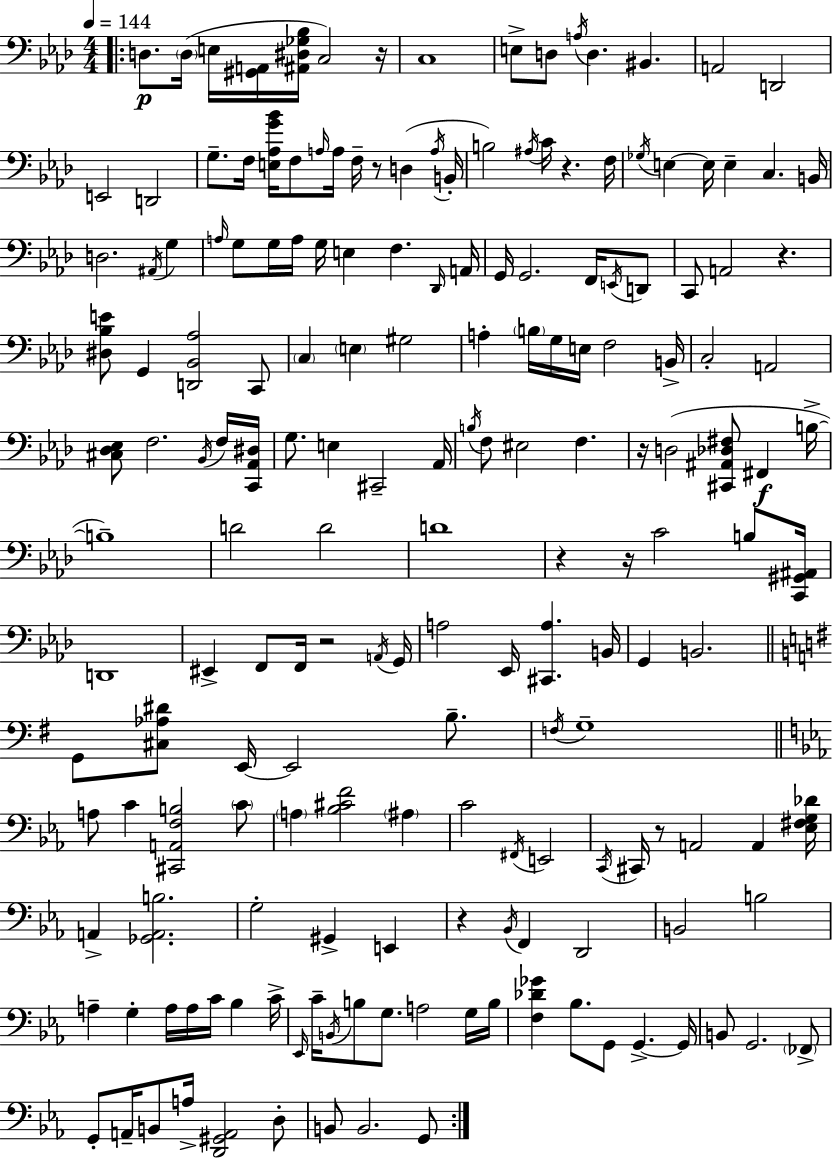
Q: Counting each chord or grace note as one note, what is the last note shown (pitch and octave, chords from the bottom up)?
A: G2